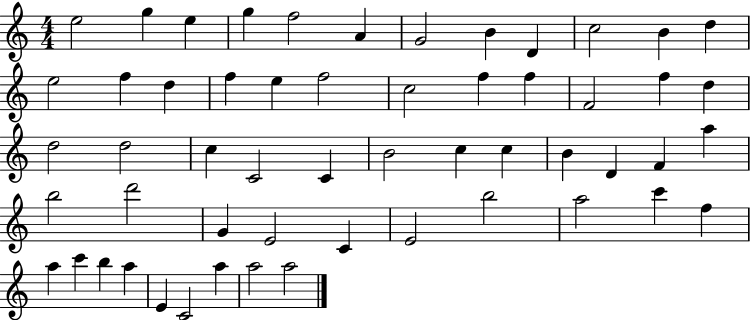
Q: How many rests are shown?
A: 0